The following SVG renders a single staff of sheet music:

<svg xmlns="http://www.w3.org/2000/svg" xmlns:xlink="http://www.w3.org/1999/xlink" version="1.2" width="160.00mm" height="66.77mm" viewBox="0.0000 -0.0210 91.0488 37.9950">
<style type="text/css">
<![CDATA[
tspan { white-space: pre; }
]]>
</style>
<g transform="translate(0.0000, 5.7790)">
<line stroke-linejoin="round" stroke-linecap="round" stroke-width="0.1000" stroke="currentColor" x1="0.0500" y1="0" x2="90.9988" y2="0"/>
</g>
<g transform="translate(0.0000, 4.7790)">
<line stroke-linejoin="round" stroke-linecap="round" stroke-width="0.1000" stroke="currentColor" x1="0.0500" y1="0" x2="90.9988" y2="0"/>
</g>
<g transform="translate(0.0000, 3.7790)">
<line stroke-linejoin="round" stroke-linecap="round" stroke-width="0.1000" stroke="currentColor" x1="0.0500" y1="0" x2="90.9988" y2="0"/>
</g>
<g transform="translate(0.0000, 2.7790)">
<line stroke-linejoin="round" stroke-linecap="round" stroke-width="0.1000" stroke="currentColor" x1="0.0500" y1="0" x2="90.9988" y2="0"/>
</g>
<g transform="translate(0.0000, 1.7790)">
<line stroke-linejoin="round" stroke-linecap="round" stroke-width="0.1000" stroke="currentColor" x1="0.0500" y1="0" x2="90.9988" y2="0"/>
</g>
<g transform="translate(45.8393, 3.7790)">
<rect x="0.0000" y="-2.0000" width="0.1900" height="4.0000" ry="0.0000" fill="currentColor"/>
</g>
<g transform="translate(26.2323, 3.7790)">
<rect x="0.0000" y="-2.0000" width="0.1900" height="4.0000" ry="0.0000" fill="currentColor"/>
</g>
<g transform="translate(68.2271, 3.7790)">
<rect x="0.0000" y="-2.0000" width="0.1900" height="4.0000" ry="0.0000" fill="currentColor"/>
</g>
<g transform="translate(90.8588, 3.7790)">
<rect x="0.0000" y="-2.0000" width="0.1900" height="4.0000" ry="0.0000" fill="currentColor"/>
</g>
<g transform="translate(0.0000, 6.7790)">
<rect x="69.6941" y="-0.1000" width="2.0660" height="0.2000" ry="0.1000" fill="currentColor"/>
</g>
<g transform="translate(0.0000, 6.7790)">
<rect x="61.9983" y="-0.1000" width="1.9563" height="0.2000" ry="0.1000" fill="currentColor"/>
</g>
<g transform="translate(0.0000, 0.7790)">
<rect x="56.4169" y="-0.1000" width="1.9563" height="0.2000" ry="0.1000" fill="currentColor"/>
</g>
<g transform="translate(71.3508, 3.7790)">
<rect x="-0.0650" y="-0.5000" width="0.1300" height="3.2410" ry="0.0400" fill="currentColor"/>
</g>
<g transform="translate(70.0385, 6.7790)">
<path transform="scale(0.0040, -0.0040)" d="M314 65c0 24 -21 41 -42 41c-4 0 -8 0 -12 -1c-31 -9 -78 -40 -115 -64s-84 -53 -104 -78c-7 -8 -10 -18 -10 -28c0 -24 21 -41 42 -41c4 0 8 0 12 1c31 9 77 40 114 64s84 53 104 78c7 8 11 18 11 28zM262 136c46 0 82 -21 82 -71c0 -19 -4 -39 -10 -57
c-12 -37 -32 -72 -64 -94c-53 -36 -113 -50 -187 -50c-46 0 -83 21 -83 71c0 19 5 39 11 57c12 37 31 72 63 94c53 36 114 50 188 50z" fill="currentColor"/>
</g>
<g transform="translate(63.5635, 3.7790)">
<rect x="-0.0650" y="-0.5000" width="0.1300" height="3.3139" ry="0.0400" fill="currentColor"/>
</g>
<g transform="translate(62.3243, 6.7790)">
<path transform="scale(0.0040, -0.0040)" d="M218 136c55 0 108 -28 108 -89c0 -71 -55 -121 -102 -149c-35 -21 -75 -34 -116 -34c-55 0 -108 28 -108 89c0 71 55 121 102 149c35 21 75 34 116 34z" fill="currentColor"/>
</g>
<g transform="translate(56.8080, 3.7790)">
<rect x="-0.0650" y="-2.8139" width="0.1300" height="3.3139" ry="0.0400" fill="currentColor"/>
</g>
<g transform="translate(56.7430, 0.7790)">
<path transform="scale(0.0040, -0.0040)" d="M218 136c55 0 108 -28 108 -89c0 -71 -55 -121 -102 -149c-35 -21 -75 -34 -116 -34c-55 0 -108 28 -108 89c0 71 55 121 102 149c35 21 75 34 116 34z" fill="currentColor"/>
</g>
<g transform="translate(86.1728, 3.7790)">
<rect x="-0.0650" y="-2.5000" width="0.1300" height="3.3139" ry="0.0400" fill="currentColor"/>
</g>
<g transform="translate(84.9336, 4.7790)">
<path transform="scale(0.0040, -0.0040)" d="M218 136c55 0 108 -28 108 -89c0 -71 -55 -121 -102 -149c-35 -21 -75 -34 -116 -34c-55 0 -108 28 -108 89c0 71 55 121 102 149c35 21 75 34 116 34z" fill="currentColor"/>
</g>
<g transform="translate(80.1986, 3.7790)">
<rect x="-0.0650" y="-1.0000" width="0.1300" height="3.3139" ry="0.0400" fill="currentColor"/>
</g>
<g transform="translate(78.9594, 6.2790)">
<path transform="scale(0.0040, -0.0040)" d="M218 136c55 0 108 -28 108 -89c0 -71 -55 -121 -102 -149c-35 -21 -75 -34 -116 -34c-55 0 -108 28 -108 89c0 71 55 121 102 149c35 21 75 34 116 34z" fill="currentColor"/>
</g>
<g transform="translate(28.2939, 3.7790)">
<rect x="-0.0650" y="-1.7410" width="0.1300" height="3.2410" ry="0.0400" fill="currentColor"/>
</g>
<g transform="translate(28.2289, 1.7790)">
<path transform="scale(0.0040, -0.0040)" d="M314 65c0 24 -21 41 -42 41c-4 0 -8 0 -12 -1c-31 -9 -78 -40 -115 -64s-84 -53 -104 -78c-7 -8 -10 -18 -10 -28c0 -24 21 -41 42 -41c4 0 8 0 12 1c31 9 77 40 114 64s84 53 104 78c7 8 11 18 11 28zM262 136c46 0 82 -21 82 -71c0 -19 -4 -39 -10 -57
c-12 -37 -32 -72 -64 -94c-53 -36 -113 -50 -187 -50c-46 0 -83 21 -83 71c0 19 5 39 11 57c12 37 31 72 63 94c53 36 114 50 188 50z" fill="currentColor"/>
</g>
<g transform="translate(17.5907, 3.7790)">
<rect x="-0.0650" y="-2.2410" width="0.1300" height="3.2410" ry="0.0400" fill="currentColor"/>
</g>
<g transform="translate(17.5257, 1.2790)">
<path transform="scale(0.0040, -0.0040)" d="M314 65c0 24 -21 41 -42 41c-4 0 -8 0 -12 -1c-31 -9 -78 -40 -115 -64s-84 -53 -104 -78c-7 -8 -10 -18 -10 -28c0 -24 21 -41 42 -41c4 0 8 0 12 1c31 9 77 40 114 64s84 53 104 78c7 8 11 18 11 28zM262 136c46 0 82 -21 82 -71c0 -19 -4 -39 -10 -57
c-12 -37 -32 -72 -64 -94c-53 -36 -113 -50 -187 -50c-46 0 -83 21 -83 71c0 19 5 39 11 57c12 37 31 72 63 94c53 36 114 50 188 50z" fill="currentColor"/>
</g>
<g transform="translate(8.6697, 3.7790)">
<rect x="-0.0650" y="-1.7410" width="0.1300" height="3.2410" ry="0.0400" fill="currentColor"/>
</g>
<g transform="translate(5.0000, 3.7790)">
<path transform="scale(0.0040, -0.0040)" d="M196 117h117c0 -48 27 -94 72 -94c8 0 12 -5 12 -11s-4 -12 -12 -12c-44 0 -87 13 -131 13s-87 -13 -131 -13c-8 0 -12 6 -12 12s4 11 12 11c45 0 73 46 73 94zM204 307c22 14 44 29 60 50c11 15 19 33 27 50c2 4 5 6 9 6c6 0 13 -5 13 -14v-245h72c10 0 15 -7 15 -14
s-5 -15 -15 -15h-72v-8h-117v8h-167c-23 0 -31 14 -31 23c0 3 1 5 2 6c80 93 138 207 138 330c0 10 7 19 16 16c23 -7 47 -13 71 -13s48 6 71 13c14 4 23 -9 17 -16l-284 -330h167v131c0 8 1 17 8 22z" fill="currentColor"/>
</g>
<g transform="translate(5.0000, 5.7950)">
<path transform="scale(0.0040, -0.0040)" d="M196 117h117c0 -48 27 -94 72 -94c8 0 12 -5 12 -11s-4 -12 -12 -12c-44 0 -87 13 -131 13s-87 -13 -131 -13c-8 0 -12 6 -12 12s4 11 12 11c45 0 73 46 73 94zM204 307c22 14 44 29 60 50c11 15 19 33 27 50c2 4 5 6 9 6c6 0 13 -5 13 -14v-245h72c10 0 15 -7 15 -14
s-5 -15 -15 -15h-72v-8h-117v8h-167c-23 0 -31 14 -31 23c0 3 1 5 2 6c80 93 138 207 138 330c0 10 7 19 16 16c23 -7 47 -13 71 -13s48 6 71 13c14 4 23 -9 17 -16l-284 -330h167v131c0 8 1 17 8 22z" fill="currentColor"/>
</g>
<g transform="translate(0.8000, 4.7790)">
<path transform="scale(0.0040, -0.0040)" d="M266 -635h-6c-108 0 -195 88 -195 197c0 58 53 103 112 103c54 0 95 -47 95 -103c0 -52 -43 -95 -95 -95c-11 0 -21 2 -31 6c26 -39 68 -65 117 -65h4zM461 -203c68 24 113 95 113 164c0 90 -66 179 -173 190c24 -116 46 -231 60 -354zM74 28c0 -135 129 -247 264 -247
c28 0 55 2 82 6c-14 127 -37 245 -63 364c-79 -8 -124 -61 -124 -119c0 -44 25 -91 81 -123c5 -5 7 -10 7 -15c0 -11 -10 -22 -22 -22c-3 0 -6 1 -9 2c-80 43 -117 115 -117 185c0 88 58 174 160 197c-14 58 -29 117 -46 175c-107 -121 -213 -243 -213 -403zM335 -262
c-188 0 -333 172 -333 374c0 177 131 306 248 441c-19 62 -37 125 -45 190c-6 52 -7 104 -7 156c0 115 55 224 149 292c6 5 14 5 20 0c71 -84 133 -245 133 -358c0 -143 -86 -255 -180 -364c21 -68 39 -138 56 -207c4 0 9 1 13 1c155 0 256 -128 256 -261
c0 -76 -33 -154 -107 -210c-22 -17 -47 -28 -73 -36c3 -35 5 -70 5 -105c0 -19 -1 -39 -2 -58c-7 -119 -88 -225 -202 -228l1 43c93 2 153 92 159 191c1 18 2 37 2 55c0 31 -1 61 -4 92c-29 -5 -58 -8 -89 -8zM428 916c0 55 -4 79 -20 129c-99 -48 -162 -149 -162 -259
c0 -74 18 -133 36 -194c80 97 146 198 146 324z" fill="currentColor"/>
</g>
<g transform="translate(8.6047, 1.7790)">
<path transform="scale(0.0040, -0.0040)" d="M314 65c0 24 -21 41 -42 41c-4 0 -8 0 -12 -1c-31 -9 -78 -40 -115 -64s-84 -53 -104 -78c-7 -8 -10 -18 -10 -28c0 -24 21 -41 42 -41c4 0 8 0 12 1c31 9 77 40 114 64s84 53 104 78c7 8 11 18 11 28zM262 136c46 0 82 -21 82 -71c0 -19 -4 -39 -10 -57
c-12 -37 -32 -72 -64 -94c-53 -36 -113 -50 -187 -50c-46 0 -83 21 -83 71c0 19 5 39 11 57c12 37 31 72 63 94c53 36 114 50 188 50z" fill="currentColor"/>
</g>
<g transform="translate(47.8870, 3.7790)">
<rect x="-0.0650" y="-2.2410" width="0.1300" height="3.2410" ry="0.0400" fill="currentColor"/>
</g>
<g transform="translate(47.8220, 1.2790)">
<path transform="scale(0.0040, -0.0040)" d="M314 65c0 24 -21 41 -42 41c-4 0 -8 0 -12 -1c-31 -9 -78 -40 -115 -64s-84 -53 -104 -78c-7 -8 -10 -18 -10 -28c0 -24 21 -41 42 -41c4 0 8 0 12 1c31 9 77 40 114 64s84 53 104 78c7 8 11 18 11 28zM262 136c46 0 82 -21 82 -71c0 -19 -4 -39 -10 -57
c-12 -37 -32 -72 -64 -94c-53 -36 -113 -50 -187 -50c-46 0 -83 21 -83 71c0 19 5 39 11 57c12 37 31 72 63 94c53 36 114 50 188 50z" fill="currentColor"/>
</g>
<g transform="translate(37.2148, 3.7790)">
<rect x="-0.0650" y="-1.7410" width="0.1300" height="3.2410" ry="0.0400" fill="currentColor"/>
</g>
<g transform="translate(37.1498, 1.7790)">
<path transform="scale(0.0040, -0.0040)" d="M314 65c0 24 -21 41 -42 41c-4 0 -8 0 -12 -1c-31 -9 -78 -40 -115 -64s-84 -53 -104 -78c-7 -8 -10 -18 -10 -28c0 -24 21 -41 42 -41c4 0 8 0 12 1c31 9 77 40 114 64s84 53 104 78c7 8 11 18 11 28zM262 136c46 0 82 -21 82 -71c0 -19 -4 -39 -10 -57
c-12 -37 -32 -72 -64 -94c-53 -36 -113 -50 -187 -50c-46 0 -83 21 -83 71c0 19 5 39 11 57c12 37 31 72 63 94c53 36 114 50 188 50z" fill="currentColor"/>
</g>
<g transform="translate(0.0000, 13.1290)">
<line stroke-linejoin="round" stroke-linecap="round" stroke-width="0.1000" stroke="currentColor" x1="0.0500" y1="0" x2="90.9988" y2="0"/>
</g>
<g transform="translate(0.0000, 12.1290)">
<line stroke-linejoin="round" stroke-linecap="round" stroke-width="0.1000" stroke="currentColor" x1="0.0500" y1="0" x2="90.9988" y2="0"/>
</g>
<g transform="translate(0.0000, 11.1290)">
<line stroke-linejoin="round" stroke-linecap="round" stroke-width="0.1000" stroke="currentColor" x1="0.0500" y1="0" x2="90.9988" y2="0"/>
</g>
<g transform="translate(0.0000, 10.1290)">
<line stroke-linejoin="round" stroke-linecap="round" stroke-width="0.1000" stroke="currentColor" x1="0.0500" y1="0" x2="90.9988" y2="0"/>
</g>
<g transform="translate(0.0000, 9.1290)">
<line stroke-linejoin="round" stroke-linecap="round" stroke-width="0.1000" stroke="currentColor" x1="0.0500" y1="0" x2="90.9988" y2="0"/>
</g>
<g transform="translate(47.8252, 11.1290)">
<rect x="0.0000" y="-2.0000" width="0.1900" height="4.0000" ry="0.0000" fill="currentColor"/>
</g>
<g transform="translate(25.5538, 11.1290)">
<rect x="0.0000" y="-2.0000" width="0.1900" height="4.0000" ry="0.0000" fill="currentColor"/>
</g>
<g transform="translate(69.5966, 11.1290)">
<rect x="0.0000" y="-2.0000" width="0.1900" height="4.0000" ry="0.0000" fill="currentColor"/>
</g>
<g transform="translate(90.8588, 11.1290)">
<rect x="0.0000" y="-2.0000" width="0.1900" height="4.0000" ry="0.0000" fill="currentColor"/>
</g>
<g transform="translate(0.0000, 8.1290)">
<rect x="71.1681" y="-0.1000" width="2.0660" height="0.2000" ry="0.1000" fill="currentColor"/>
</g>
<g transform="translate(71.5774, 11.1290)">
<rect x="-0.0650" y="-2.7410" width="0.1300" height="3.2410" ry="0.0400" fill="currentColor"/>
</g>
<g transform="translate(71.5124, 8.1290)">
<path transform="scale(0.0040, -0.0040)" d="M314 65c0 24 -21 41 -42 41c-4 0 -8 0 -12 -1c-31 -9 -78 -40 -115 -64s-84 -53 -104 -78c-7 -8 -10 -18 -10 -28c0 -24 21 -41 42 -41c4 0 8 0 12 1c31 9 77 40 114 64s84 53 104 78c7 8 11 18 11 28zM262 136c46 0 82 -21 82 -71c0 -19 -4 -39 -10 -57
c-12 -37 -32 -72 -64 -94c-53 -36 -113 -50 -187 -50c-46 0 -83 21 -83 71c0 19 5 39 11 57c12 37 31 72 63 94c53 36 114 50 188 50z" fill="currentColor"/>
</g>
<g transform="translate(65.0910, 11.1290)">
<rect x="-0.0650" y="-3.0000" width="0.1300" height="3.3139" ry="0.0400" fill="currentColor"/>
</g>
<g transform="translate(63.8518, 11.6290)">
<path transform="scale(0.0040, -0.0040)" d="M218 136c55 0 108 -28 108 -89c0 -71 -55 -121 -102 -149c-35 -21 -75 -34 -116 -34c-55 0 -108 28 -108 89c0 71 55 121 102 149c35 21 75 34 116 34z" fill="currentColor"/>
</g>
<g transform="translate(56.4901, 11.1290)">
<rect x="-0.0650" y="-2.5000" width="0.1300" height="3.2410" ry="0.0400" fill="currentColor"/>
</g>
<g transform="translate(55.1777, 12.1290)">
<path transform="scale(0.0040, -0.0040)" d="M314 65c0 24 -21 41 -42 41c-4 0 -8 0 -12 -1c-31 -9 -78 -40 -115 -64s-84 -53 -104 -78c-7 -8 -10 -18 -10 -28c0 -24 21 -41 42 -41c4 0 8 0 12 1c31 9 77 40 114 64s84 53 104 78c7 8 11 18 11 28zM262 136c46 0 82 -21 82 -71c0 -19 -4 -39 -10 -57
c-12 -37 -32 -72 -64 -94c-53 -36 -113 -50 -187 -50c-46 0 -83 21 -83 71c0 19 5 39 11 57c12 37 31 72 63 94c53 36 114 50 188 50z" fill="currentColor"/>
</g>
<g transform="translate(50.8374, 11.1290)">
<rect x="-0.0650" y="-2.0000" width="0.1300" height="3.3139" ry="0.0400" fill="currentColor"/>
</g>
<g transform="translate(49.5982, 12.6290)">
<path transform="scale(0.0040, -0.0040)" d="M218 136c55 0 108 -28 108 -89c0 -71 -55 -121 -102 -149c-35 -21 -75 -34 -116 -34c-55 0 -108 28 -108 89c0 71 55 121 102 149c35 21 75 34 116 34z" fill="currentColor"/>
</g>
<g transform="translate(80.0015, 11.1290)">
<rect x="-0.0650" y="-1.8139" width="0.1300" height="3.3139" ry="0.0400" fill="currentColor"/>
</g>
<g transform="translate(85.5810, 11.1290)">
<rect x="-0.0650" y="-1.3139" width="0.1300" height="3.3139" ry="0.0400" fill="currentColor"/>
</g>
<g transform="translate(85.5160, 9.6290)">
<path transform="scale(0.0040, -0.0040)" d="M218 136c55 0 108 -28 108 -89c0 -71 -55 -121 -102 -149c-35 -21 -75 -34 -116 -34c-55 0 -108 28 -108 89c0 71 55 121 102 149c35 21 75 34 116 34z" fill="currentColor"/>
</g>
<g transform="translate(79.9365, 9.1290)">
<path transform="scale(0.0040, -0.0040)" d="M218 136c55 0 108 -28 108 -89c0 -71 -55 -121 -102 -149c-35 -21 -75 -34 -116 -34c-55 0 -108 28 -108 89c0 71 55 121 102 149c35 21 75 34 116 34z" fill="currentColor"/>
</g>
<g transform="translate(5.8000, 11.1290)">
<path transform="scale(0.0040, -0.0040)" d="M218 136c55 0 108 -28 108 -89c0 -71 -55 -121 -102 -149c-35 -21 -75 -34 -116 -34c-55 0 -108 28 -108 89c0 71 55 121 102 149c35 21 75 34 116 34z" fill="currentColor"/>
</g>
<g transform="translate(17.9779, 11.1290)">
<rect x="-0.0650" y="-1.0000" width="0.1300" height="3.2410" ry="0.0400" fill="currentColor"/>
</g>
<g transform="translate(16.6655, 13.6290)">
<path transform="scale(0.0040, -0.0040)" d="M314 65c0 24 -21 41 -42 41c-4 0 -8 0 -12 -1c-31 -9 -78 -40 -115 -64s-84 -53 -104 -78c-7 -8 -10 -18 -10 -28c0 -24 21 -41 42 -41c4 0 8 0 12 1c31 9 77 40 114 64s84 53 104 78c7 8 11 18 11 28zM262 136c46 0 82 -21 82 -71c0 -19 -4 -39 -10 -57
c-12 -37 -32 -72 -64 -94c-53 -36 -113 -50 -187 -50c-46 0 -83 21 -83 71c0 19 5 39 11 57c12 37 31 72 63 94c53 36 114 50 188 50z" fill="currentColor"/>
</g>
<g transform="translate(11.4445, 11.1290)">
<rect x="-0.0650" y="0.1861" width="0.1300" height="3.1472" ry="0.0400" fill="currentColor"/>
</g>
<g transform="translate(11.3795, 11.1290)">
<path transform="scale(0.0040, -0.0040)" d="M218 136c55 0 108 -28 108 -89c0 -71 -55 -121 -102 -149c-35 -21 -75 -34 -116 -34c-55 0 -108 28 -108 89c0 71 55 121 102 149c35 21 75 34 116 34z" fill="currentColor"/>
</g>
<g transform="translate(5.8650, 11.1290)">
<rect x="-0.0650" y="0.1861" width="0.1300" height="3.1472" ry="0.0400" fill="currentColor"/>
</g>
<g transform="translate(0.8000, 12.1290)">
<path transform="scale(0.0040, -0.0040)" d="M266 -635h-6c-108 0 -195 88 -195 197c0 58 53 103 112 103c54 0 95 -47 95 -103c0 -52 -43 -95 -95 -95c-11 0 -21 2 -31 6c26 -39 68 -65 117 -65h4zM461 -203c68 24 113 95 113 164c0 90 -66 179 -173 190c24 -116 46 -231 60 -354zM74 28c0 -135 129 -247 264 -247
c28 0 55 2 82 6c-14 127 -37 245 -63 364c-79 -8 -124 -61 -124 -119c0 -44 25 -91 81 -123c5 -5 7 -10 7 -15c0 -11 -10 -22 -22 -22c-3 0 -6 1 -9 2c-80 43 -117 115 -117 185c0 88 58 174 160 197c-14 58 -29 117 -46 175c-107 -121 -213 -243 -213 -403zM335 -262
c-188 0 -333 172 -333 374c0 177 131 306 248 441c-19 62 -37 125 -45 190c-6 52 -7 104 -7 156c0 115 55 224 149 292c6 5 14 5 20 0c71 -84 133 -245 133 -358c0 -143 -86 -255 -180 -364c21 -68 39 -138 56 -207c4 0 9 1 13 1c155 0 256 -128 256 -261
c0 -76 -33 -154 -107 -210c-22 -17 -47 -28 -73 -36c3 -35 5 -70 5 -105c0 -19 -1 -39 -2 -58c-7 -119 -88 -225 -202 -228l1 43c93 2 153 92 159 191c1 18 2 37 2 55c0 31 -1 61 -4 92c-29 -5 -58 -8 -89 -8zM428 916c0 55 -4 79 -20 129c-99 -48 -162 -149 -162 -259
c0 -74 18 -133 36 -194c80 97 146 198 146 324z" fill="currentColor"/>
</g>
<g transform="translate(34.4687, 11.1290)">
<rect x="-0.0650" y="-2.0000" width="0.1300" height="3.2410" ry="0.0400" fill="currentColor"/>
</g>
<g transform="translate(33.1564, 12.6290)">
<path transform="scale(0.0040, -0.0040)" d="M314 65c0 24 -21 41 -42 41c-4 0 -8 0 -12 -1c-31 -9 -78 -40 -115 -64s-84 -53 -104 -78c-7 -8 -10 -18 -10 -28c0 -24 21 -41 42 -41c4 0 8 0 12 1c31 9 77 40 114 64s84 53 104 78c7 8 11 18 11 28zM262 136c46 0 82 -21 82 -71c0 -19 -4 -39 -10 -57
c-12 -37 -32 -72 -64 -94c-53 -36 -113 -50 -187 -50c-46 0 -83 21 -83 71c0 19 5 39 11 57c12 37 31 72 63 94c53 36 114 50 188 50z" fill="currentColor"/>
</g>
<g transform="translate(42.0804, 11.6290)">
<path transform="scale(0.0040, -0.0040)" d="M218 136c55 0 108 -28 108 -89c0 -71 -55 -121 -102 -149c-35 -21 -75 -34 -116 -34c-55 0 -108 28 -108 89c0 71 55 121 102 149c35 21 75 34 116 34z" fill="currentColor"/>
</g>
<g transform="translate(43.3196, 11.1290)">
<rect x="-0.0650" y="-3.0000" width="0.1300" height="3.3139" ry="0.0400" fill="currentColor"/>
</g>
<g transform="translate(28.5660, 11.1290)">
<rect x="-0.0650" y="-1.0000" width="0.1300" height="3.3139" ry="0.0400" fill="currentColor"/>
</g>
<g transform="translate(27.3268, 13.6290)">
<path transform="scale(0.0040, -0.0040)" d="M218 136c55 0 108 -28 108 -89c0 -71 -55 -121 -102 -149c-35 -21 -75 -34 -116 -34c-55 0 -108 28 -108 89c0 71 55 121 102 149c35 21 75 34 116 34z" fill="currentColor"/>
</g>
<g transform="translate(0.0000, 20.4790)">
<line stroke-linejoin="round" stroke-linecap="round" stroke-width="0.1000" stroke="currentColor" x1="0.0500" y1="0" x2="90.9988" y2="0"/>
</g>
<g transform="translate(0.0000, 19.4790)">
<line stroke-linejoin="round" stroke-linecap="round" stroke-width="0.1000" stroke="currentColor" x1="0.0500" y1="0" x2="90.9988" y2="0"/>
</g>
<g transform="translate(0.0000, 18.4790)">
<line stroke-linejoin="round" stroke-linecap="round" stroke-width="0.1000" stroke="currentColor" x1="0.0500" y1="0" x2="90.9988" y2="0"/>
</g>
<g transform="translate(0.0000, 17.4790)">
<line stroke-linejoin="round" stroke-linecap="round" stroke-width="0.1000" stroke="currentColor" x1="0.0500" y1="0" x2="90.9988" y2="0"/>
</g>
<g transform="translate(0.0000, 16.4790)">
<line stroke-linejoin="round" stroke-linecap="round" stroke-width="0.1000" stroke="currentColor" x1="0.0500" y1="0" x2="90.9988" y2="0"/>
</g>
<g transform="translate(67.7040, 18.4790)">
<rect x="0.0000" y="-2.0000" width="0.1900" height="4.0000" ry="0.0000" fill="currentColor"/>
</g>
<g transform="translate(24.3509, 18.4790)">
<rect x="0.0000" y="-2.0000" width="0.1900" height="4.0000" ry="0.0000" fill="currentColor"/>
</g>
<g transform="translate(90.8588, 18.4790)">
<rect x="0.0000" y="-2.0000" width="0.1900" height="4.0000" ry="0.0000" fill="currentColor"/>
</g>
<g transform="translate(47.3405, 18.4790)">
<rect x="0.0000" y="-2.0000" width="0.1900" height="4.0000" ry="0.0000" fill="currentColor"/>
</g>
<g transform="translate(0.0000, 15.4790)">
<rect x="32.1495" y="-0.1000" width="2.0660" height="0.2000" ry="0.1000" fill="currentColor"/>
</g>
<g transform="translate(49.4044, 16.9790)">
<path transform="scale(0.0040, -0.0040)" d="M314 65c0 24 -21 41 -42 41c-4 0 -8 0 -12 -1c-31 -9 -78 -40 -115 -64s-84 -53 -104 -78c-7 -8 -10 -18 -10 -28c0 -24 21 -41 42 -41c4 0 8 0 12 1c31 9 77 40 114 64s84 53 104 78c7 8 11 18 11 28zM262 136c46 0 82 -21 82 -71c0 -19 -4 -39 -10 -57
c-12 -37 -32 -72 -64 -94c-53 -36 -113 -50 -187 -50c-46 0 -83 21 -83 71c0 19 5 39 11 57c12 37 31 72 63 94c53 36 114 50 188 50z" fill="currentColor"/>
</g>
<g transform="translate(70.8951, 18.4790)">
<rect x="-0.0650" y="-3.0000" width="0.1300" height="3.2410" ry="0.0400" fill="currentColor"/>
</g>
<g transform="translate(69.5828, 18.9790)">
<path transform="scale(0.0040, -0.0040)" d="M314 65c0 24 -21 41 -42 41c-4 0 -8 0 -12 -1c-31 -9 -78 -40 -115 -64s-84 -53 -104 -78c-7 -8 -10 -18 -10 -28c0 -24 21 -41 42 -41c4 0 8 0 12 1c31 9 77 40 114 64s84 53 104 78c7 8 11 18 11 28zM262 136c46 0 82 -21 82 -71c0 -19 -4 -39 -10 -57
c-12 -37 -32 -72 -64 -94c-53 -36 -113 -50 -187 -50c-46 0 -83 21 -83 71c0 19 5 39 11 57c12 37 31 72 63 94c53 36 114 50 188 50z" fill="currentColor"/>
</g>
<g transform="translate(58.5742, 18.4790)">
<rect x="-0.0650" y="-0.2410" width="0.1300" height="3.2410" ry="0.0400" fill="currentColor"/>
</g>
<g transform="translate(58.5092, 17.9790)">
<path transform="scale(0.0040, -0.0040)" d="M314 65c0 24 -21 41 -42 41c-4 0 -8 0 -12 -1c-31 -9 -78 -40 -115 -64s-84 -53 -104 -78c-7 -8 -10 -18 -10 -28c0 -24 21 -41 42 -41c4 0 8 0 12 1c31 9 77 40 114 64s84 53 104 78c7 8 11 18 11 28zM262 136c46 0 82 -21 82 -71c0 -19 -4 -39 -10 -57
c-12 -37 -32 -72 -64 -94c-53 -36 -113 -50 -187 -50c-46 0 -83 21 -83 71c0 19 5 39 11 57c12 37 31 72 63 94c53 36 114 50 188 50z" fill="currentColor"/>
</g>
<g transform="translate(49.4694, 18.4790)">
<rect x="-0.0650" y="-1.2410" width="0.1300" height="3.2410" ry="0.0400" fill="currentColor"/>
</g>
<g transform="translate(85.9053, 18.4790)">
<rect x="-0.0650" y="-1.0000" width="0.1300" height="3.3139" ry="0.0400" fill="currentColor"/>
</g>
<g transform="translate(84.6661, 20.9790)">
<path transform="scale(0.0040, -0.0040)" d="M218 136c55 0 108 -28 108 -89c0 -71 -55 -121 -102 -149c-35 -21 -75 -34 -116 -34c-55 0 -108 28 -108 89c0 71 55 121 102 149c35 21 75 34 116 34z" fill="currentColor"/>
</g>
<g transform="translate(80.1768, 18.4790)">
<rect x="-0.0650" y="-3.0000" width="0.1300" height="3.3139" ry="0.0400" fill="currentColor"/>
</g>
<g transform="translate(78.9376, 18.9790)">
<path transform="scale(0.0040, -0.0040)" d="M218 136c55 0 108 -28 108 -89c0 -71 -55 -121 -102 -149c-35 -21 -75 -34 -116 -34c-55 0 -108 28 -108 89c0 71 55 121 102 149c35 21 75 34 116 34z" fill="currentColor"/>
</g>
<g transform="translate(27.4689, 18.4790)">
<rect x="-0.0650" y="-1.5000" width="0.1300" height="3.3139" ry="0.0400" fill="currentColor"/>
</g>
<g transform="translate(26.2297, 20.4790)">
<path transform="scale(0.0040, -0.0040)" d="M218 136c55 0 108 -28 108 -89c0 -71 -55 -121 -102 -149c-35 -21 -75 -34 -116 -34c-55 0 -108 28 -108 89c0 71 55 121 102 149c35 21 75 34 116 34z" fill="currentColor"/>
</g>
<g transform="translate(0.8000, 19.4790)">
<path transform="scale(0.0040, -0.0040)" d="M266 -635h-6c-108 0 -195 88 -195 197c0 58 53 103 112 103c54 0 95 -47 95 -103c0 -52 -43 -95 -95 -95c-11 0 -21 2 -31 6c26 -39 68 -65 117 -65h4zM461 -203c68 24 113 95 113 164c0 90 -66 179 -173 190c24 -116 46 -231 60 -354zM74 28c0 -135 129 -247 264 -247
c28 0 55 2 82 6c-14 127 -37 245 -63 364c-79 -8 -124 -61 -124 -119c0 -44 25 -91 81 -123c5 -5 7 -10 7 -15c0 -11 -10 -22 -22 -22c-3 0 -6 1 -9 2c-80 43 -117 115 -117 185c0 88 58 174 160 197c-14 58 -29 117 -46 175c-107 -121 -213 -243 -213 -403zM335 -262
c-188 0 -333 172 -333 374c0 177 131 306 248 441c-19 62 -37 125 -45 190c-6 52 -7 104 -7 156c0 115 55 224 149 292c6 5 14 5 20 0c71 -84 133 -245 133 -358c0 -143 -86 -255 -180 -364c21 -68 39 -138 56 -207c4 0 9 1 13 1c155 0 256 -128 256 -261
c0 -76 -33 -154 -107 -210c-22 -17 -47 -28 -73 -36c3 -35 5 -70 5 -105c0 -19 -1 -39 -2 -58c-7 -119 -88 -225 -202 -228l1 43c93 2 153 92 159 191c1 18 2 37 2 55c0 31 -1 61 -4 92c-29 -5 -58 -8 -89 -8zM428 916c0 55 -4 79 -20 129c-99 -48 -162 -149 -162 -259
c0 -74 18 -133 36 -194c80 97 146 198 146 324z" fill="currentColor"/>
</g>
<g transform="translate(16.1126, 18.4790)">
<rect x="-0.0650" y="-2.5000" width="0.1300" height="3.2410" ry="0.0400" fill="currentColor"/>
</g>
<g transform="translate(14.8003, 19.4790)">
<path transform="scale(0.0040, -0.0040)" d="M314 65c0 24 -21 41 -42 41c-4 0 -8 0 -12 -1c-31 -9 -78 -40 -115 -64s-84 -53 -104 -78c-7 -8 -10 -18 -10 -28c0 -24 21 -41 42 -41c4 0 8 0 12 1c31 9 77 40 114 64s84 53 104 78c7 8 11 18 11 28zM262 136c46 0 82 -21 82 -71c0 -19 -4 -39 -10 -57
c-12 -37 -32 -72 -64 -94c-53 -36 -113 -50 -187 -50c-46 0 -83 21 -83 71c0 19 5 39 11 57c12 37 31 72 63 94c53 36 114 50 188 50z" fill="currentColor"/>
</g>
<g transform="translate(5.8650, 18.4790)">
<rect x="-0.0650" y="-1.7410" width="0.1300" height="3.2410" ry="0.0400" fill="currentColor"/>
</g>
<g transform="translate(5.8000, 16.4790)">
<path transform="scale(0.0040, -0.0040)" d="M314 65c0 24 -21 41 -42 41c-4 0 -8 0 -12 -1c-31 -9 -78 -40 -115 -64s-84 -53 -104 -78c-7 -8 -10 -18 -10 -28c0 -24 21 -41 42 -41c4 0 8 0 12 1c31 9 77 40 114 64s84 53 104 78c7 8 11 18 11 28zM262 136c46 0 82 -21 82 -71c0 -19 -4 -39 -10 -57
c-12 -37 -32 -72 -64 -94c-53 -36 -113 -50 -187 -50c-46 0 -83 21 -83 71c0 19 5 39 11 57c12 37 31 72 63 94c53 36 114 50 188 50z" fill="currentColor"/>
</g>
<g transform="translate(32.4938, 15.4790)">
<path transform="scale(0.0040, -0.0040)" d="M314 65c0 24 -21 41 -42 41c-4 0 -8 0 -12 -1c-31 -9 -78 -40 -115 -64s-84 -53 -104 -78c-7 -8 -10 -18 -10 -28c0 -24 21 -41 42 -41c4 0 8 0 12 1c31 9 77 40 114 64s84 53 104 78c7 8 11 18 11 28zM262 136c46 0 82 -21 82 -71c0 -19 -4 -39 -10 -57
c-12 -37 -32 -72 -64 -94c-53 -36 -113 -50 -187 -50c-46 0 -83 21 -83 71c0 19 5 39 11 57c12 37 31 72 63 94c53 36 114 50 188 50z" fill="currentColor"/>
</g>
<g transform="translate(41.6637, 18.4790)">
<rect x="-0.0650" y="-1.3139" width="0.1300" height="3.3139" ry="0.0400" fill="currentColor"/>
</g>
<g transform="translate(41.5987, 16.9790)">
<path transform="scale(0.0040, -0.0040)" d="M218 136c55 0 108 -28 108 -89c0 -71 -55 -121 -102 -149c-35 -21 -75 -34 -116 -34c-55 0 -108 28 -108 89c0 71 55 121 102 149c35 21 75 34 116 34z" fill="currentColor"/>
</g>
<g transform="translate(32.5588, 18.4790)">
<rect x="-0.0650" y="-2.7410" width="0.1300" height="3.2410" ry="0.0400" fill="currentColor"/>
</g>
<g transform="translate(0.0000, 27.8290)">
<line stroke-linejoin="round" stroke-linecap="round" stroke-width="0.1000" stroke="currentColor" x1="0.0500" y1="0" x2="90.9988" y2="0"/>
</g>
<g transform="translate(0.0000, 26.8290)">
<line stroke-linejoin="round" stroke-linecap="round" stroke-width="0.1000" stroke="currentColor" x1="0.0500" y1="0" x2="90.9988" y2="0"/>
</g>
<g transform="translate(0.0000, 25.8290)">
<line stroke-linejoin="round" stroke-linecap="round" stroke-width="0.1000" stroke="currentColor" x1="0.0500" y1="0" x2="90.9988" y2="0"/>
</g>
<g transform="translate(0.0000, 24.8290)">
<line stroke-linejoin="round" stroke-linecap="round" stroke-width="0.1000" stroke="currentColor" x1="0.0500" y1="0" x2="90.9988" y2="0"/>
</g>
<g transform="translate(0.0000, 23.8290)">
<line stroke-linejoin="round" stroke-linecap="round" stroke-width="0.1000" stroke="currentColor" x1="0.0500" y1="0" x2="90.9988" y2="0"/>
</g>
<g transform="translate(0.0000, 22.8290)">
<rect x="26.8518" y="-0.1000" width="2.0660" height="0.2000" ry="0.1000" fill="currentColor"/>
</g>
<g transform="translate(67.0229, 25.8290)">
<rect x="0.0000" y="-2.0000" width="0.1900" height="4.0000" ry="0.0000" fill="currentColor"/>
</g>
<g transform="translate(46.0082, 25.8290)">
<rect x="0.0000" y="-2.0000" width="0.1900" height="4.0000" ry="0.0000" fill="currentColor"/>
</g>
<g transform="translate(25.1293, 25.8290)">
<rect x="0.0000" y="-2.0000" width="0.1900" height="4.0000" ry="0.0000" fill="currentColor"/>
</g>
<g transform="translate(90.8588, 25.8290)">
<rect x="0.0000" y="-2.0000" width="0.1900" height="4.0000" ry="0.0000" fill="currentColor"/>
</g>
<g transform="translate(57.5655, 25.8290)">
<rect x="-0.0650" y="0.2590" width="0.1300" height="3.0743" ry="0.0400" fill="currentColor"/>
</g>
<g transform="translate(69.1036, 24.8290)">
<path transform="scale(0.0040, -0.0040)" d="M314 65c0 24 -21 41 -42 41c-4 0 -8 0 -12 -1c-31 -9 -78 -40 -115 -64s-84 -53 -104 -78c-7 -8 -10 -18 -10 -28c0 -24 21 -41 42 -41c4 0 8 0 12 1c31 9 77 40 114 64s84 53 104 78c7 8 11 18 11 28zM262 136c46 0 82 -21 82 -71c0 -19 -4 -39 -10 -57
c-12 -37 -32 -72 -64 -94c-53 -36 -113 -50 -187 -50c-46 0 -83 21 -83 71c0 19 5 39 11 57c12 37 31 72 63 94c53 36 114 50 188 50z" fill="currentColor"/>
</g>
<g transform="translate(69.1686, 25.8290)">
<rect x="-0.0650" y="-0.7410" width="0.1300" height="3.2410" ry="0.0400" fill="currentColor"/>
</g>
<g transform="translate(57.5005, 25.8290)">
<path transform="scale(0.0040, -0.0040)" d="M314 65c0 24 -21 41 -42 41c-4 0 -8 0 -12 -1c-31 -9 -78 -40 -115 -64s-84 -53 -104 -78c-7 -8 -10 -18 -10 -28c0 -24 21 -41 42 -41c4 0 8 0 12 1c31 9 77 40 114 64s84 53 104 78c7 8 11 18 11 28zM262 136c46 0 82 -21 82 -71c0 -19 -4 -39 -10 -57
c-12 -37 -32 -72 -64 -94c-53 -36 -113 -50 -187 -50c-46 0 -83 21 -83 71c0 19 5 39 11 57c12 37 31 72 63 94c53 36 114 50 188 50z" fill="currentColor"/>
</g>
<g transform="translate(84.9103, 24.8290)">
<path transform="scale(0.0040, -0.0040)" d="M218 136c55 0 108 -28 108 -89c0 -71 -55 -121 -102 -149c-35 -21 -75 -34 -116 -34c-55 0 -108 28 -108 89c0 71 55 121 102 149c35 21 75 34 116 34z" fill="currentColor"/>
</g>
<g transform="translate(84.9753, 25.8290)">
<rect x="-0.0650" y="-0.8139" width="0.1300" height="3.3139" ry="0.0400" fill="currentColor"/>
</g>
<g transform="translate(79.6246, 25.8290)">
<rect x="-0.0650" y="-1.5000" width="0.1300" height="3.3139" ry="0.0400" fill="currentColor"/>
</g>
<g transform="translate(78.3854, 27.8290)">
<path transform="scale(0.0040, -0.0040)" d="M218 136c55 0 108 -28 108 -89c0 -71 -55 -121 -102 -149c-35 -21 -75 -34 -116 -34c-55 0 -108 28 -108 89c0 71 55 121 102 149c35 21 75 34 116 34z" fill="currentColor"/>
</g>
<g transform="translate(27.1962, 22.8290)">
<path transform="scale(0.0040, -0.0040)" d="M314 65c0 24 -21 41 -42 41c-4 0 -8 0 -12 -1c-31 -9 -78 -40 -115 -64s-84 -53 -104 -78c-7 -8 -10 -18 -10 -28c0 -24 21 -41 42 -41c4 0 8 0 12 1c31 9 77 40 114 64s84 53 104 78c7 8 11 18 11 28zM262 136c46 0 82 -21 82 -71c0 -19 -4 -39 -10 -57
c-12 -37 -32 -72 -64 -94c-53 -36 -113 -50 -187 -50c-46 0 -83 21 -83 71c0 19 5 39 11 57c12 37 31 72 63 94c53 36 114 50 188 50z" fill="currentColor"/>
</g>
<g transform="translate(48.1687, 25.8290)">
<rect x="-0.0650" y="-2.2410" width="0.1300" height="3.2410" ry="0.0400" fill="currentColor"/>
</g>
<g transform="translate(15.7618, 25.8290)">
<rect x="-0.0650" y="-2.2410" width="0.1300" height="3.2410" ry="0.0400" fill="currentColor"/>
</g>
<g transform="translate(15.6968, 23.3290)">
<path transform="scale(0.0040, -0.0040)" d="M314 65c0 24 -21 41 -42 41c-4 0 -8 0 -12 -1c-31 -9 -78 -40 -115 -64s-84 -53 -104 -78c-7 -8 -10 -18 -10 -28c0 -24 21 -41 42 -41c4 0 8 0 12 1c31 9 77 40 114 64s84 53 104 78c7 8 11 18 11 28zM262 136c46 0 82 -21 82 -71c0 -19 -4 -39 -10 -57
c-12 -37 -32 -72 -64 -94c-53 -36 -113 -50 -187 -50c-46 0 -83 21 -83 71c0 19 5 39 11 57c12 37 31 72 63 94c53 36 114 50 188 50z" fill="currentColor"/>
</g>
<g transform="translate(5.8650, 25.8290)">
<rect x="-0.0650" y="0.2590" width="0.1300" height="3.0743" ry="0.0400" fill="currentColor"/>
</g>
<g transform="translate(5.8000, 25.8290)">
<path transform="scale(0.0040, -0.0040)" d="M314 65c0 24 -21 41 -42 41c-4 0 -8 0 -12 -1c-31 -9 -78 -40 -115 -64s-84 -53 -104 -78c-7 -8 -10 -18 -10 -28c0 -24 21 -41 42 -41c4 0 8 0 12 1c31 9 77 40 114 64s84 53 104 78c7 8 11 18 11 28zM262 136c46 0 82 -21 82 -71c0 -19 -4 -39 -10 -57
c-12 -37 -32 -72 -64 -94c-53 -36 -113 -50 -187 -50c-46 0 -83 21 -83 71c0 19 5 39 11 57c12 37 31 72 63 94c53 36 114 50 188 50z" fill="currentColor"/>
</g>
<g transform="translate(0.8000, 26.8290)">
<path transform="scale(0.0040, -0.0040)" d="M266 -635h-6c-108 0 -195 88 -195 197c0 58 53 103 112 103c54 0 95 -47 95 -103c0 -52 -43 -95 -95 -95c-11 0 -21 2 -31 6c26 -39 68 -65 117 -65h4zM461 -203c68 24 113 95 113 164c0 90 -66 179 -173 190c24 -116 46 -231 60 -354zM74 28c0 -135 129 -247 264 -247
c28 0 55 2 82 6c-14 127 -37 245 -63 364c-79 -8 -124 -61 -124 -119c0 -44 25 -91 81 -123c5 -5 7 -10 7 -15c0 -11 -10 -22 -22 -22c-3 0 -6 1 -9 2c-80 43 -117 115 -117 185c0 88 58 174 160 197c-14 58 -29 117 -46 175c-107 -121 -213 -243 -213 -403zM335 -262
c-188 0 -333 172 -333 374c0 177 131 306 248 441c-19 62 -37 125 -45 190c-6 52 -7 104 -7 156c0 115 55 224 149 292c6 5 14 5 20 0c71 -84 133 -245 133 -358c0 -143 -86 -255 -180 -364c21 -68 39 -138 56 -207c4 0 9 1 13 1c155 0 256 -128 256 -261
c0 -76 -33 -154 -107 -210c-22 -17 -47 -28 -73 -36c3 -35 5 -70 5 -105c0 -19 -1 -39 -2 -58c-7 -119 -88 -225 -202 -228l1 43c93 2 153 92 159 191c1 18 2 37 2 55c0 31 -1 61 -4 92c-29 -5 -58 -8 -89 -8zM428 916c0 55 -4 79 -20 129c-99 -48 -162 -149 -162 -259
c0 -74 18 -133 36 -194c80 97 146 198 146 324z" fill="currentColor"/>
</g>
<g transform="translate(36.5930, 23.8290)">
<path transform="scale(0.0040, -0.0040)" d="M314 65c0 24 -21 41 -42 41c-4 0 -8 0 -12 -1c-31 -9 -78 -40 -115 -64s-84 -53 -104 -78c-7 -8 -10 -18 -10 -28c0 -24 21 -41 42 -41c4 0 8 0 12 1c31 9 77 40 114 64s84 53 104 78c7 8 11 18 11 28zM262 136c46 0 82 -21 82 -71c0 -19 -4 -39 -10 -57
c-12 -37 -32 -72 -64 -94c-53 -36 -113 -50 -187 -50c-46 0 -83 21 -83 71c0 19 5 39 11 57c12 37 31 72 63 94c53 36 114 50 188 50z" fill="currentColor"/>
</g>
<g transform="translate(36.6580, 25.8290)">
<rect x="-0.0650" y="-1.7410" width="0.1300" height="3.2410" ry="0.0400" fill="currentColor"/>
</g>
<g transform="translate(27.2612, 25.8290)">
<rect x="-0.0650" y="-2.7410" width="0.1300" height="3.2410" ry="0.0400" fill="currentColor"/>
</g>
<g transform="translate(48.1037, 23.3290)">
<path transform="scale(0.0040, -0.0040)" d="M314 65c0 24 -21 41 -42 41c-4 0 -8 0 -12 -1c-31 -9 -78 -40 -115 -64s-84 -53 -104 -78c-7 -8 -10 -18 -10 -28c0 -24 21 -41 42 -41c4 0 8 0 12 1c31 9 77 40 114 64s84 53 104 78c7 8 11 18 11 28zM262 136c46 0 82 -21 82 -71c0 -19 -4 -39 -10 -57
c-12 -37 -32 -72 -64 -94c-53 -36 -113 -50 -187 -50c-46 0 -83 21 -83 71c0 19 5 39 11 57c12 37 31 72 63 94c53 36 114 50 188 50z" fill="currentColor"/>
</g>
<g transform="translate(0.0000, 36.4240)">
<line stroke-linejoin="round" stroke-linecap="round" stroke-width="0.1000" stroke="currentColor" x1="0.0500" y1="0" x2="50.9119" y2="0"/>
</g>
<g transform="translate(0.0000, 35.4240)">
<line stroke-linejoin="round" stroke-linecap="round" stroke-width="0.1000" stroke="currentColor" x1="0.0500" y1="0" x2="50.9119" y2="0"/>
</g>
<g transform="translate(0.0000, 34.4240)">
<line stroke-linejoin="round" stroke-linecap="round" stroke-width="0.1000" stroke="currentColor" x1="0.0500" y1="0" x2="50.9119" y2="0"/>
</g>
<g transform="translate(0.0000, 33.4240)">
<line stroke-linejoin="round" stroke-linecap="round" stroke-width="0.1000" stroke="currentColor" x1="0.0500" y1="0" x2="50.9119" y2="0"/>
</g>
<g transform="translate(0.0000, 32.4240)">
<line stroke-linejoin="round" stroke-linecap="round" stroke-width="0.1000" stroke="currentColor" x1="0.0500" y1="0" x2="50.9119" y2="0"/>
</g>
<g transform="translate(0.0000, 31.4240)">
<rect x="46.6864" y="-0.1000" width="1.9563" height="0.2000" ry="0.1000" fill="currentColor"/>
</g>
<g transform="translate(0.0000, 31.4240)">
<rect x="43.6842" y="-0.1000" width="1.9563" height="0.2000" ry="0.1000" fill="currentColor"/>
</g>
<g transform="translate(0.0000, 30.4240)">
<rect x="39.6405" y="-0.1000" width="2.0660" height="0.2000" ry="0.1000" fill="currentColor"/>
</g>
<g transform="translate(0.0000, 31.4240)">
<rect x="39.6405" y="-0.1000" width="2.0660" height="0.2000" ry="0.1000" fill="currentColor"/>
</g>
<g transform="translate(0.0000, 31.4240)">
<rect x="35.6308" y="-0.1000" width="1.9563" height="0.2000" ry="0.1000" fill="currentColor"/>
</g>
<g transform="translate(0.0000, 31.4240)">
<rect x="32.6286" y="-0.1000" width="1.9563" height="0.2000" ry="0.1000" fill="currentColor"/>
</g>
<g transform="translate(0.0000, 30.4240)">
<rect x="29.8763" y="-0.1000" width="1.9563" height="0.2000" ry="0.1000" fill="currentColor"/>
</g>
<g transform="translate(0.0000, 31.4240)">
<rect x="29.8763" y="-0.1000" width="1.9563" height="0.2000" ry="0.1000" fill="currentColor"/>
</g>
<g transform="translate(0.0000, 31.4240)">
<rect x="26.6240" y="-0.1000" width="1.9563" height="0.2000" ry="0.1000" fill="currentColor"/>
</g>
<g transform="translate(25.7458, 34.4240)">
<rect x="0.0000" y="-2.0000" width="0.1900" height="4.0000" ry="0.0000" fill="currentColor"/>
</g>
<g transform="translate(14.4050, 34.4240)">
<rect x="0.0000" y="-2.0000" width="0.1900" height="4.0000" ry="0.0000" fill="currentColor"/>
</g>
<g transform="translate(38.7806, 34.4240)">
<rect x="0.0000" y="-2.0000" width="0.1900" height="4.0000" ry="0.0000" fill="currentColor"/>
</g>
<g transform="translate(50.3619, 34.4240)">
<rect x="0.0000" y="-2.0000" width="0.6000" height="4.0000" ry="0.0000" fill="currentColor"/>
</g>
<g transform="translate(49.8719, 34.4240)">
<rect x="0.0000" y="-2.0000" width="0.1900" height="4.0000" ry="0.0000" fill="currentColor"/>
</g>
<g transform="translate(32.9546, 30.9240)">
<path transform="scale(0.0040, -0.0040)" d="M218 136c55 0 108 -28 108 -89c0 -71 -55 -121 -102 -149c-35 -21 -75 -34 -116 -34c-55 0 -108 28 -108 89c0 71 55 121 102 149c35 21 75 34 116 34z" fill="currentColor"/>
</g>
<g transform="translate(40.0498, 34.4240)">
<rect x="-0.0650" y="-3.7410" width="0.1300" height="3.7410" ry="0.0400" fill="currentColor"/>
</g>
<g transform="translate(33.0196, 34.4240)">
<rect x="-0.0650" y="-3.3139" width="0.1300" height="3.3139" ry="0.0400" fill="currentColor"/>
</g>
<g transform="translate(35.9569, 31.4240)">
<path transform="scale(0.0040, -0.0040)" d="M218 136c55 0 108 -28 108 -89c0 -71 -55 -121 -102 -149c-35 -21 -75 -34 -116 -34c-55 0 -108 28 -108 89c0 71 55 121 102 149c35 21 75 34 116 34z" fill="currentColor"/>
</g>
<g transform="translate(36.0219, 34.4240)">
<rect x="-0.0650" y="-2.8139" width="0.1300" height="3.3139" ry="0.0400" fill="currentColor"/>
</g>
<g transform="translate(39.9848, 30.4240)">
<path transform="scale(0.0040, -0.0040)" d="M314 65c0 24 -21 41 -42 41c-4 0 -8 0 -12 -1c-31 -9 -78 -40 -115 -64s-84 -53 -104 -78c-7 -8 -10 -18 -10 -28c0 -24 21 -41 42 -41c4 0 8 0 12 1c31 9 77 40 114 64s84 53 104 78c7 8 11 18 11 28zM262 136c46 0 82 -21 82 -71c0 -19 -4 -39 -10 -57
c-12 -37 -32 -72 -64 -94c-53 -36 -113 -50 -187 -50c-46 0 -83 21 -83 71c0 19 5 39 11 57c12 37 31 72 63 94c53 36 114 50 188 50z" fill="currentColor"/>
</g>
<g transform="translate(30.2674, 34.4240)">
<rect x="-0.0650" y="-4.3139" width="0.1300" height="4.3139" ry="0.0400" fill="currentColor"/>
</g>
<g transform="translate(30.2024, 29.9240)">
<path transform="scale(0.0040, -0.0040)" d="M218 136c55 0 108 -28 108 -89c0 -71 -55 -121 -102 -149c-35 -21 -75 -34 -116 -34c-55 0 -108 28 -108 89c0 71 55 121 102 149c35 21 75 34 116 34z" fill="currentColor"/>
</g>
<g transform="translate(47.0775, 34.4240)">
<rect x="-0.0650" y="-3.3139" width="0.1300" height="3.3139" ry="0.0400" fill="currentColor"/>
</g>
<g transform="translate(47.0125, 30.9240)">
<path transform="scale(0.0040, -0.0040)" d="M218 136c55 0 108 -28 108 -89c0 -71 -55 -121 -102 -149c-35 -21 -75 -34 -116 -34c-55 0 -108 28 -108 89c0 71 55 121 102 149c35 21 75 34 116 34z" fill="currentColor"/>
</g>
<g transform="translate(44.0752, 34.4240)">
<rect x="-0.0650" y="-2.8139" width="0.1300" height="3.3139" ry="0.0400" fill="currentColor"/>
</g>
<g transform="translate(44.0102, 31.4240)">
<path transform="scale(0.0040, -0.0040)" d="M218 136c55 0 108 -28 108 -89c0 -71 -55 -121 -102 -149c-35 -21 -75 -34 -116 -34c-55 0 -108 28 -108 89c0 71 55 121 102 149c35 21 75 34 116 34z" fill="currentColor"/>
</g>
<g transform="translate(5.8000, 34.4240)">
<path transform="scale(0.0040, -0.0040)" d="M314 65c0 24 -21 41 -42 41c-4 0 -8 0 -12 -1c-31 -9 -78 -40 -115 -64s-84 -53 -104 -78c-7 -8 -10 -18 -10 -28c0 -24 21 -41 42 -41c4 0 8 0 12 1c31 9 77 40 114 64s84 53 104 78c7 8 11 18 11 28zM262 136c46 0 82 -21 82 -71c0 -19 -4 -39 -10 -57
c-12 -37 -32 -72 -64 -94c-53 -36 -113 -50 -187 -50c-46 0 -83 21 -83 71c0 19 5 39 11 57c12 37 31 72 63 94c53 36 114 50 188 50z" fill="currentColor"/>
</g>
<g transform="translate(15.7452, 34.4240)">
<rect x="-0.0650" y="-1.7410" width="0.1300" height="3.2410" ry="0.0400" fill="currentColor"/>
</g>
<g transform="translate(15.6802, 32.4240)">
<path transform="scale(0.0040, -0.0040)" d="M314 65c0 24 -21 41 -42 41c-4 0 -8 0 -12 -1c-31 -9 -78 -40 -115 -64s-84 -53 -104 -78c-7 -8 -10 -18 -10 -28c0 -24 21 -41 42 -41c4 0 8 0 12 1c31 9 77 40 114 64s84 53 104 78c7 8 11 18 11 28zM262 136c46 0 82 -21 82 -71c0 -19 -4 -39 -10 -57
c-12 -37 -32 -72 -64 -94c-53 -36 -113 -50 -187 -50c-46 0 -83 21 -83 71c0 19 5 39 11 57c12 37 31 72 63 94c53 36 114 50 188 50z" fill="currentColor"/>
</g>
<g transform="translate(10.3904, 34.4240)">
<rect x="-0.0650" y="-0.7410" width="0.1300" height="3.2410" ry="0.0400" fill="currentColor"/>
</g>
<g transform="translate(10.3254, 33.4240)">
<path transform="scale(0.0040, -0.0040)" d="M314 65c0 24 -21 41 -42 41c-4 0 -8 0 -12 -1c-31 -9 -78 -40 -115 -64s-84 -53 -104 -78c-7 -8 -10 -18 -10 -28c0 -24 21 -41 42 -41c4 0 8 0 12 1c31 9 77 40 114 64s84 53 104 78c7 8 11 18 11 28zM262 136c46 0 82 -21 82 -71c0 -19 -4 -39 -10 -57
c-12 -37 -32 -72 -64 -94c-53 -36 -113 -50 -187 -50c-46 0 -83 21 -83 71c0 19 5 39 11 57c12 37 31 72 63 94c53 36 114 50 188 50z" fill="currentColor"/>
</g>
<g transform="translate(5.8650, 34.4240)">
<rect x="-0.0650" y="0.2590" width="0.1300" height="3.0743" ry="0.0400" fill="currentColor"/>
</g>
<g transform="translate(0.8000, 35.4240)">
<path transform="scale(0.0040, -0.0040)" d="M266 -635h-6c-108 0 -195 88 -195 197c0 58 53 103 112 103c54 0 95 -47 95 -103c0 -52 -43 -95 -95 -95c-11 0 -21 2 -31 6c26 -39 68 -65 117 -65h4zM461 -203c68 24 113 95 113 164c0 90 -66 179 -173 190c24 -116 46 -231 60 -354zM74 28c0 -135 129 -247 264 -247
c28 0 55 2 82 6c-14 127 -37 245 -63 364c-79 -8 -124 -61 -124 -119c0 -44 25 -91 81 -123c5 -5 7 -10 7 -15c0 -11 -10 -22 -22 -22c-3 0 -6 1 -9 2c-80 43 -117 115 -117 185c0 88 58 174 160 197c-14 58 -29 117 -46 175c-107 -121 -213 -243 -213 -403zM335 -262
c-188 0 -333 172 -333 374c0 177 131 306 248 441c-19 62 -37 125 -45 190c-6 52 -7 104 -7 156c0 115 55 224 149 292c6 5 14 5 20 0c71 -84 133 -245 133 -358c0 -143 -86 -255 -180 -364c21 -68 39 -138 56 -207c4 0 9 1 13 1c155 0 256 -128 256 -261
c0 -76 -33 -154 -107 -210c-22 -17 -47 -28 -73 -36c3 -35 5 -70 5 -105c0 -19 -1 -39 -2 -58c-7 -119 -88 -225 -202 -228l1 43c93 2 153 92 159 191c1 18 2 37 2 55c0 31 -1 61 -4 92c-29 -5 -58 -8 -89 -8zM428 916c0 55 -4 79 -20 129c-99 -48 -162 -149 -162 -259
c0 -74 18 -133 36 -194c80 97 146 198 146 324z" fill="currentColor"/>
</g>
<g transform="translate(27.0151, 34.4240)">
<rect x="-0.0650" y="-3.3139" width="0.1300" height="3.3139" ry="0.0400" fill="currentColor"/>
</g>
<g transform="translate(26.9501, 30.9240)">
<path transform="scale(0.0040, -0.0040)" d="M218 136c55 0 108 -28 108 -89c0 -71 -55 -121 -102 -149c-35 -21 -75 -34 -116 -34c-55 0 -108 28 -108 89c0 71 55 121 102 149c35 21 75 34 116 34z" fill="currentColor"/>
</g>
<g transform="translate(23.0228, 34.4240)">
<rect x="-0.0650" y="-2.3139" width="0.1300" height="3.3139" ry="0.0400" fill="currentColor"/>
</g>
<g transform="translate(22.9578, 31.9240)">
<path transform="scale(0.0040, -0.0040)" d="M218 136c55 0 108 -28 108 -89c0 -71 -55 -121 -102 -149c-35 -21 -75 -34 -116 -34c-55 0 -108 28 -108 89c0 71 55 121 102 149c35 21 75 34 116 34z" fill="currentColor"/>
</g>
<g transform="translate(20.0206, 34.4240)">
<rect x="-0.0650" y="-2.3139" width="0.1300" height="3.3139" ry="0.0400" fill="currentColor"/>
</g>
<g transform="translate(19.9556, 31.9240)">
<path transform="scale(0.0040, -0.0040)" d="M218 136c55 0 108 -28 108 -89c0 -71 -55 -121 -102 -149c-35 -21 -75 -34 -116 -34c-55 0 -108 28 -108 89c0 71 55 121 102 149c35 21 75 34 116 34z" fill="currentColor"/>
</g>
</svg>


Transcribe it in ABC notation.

X:1
T:
M:4/4
L:1/8
K:C
f4 g4 | f4 f4 | g4 a2 C2 | C4 D2 G2 |
B2 B2 D4 | D2 F4 A2 | F2 G4 A2 | a4 f2 e2 |
f4 G4 | E2 a4 e2 | e4 c4 | A4 A2 D2 |
B4 g4 | a4 f4 | g4 B4 | d4 E2 d2 |
B4 d4 | f4 g2 g2 | b2 d'2 b2 a2 | c'4 a2 b2 |]